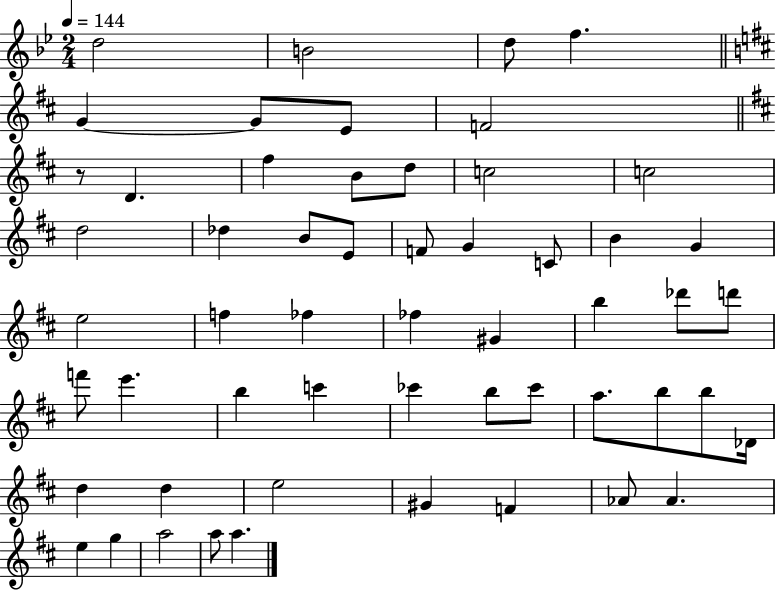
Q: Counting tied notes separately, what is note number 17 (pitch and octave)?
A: B4